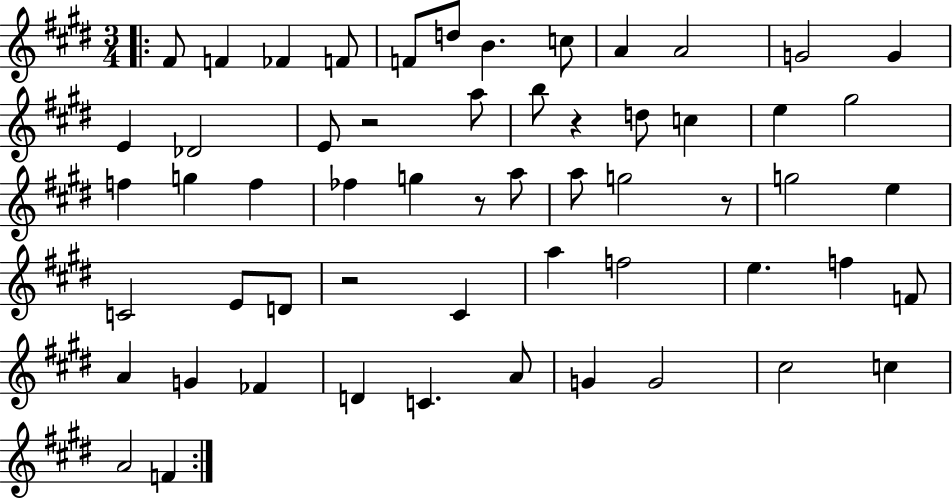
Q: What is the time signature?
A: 3/4